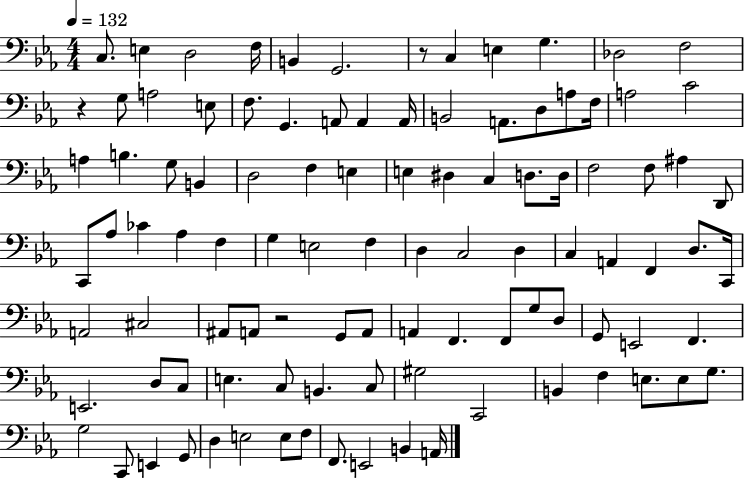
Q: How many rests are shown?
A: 3